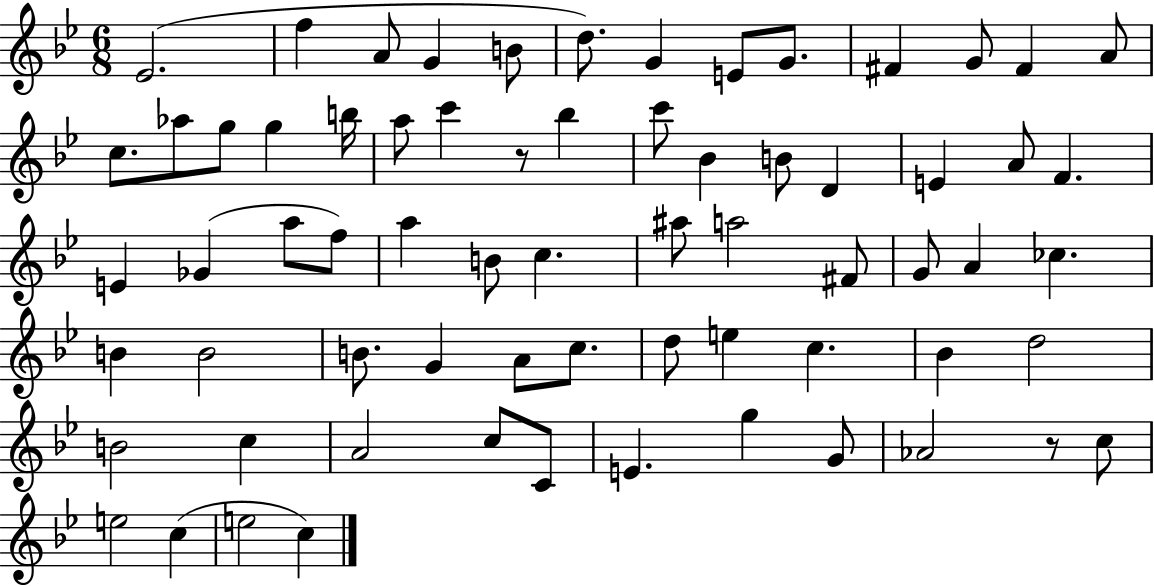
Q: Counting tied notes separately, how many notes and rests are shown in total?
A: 68